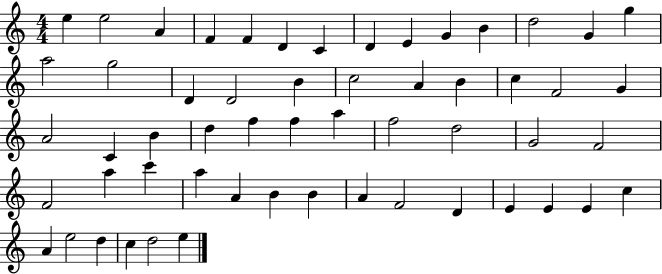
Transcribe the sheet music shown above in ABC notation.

X:1
T:
M:4/4
L:1/8
K:C
e2 e4 A2 | F2 F2 D2 C2 | D2 E2 G2 B2 | d4 G2 g2 |
a4 g4 | D2 D4 B2 | c4 A2 B2 | c2 F4 G2 |
A4 C2 B2 | d2 f2 f2 a2 | f4 d4 | G4 F4 |
F4 a2 c'2 | a2 A2 B2 B2 | A2 F4 D2 | E2 E2 E2 c2 |
A2 e4 d2 | c2 d4 e2 |]